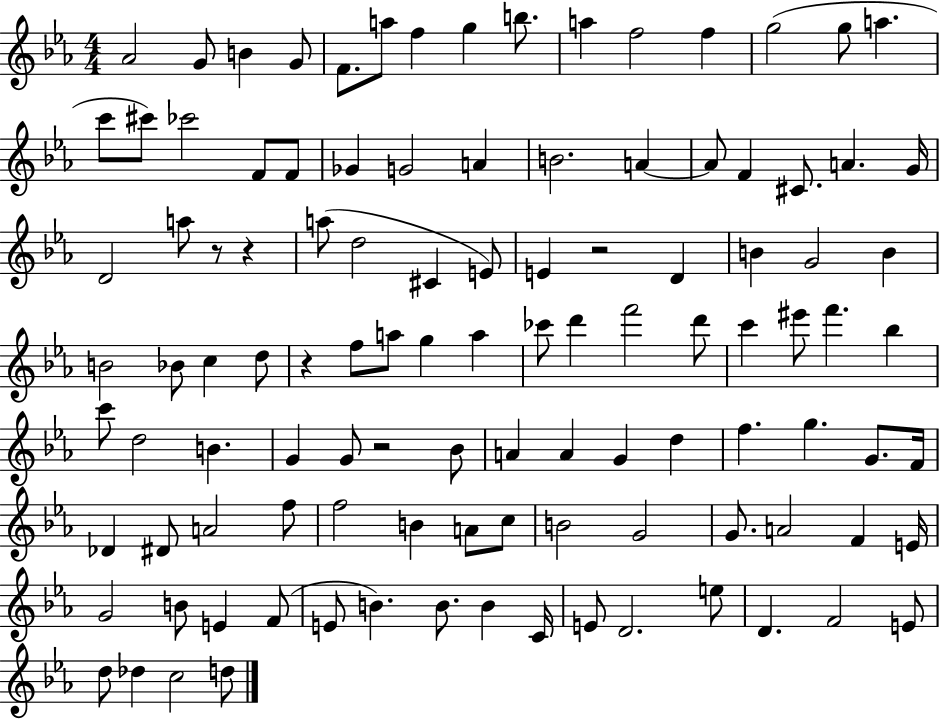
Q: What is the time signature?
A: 4/4